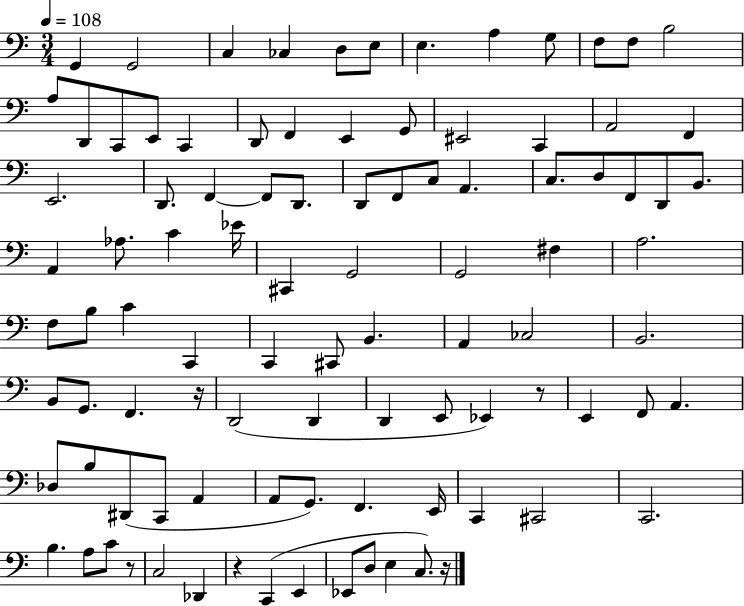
G2/q G2/h C3/q Cb3/q D3/e E3/e E3/q. A3/q G3/e F3/e F3/e B3/h A3/e D2/e C2/e E2/e C2/q D2/e F2/q E2/q G2/e E#2/h C2/q A2/h F2/q E2/h. D2/e. F2/q F2/e D2/e. D2/e F2/e C3/e A2/q. C3/e. D3/e F2/e D2/e B2/e. A2/q Ab3/e. C4/q Eb4/s C#2/q G2/h G2/h F#3/q A3/h. F3/e B3/e C4/q C2/q C2/q C#2/e B2/q. A2/q Cb3/h B2/h. B2/e G2/e. F2/q. R/s D2/h D2/q D2/q E2/e Eb2/q R/e E2/q F2/e A2/q. Db3/e B3/e D#2/e C2/e A2/q A2/e G2/e. F2/q. E2/s C2/q C#2/h C2/h. B3/q. A3/e C4/e R/e C3/h Db2/q R/q C2/q E2/q Eb2/e D3/e E3/q C3/e. R/s